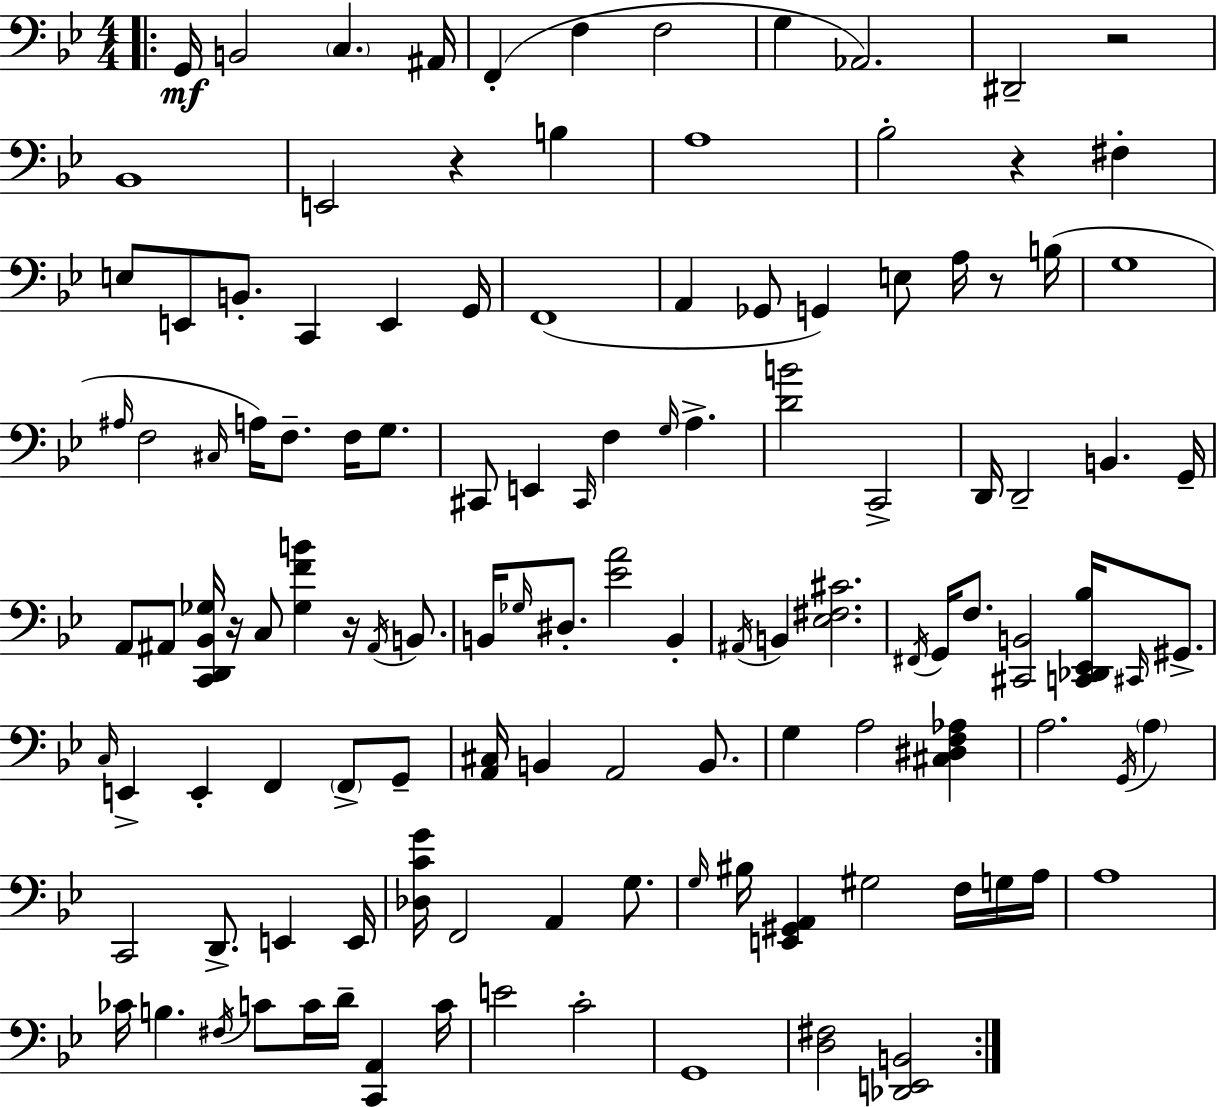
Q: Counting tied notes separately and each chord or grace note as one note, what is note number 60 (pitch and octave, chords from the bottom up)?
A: [Eb4,A4]